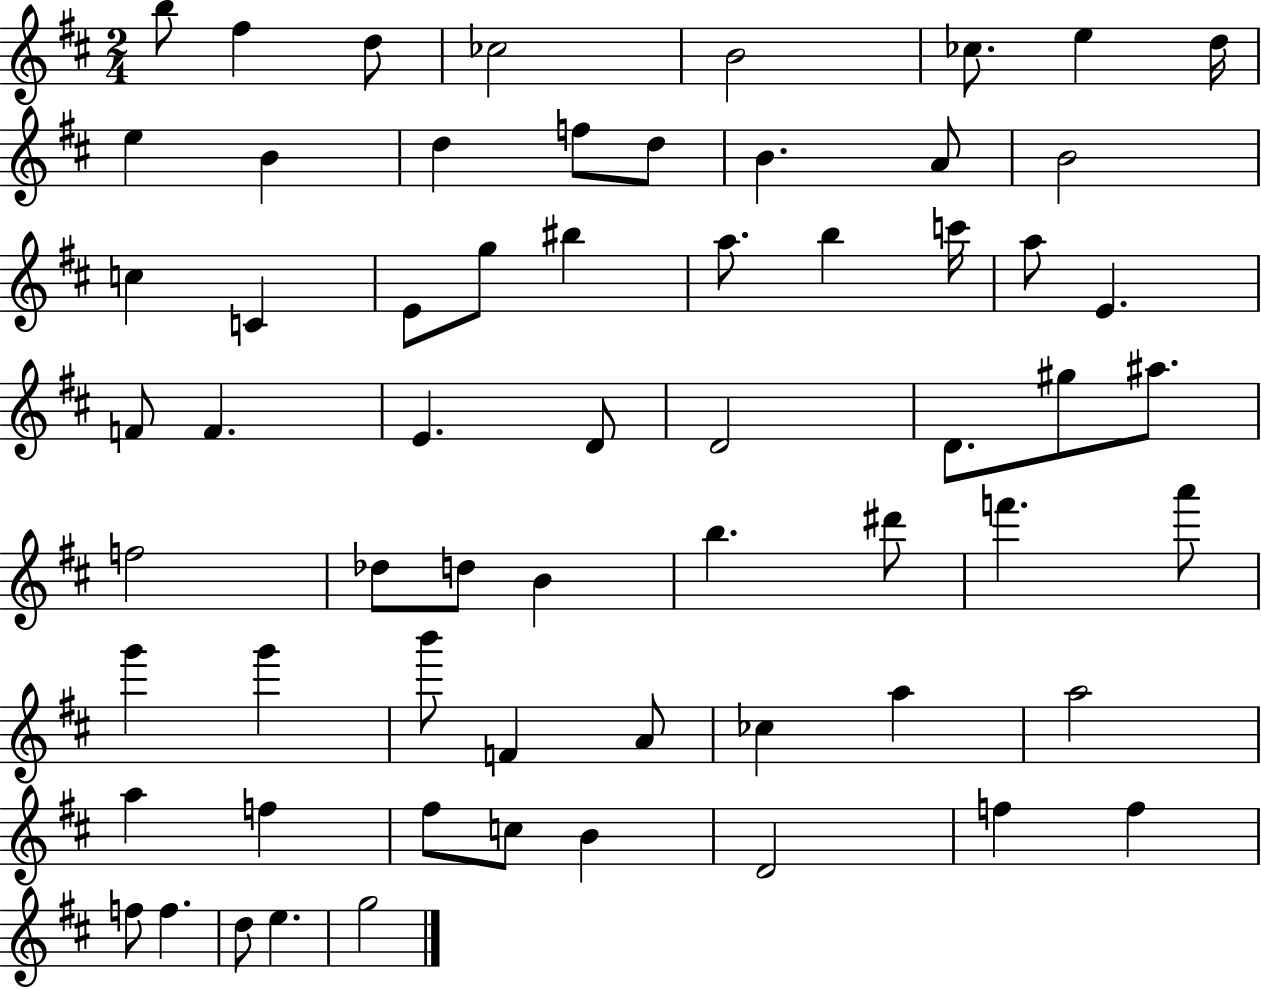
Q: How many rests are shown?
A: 0